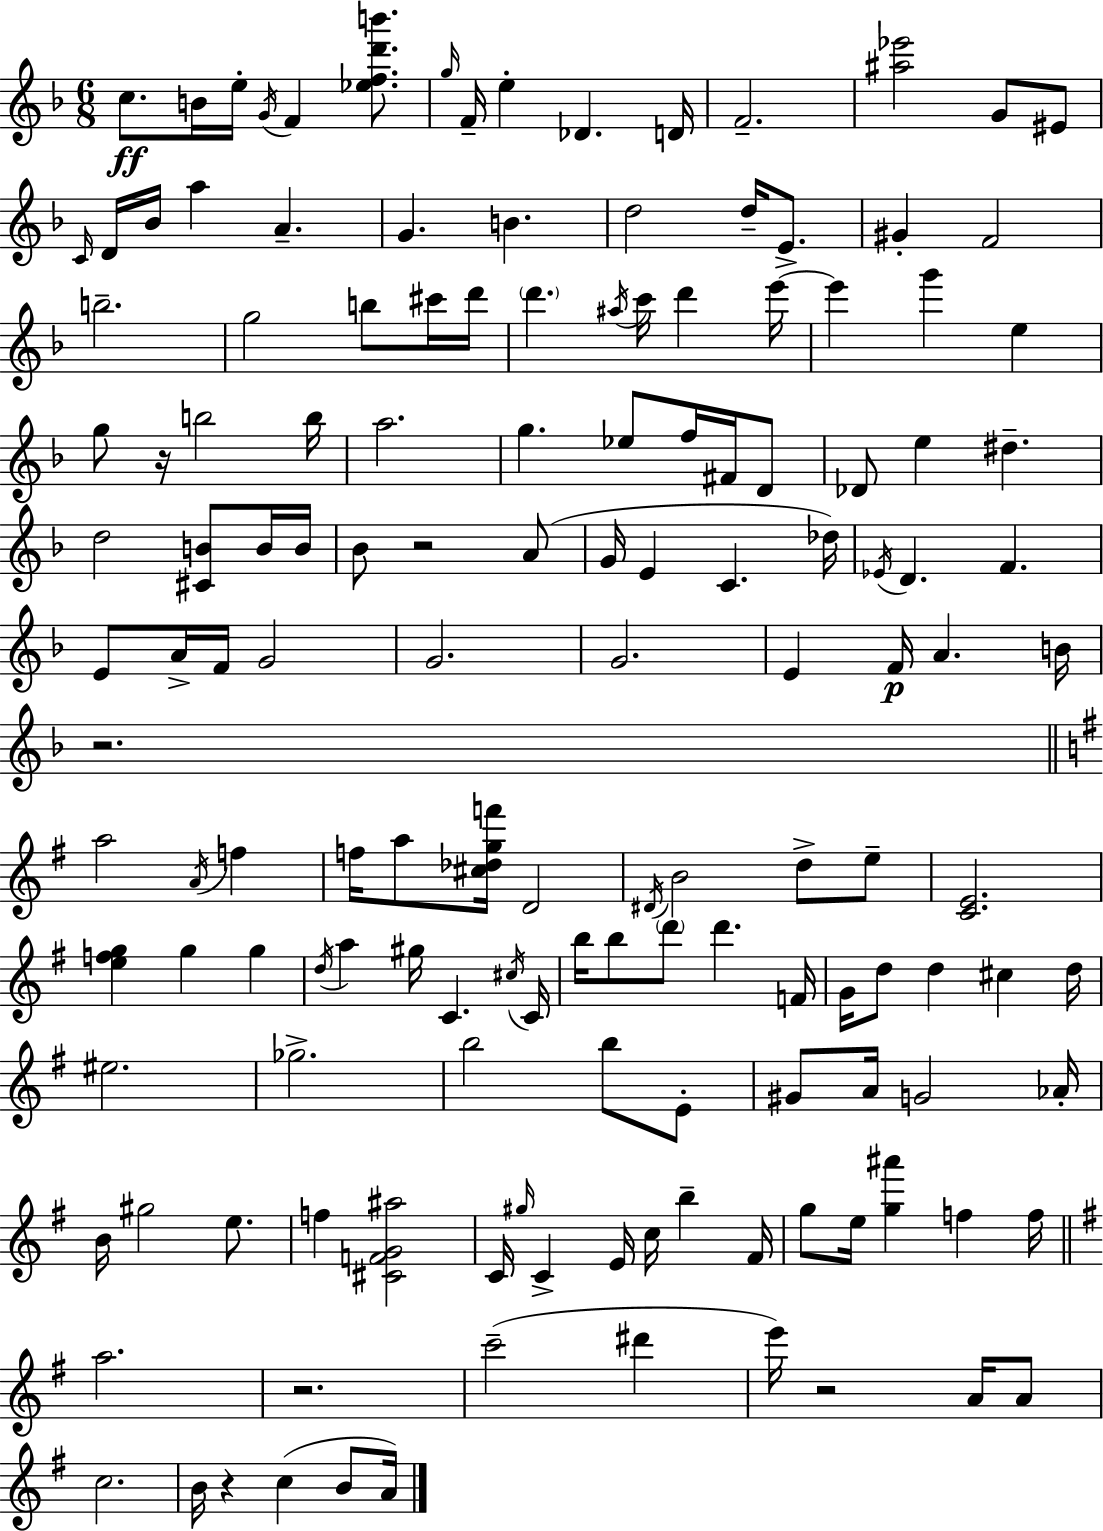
{
  \clef treble
  \numericTimeSignature
  \time 6/8
  \key f \major
  c''8.\ff b'16 e''16-. \acciaccatura { g'16 } f'4 <ees'' f'' d''' b'''>8. | \grace { g''16 } f'16-- e''4-. des'4. d'16 | f'2.-- | <ais'' ees'''>2 g'8 eis'8 | \break \grace { c'16 } d'16 bes'16 a''4 a'4.-- | g'4. b'4. | d''2 d''16-- e'8.-> | gis'4-. f'2 | \break b''2.-- | g''2 b''8 cis'''16 d'''16 | \parenthesize d'''4. \acciaccatura { ais''16 } c'''16 d'''4 e'''16~ | e'''4 g'''4 e''4 | \break g''8 r16 b''2 b''16 | a''2. | g''4. ees''8 f''16 fis'16 d'8 | des'8 e''4 dis''4.-- | \break d''2 <cis' b'>8 b'16 b'16 | bes'8 r2 a'8( | g'16 e'4 c'4. des''16) | \acciaccatura { ees'16 } d'4. f'4. | \break e'8 a'16-> f'16 g'2 | g'2. | g'2. | e'4 f'16\p a'4. b'16 | \break r2. | \bar "||" \break \key g \major a''2 \acciaccatura { a'16 } f''4 | f''16 a''8 <cis'' des'' g'' f'''>16 d'2 | \acciaccatura { dis'16 } b'2 d''8-> e''8-- | <c' e'>2. | \break <e'' f'' g''>4 g''4 g''4 | \acciaccatura { d''16 } a''4 gis''16 c'4. \acciaccatura { cis''16 } c'16 | b''16 b''8 \parenthesize d'''8 d'''4. f'16 | g'16 d''8 d''4 cis''4 d''16 | \break eis''2. | ges''2.-> | b''2 b''8 e'8-. | gis'8 a'16 g'2 aes'16-. | \break b'16 gis''2 e''8. | f''4 <cis' f' g' ais''>2 | c'16 \grace { gis''16 } c'4-> e'16 c''16 b''4-- fis'16 | g''8 e''16 <g'' ais'''>4 f''4 f''16 | \break \bar "||" \break \key g \major a''2. | r2. | c'''2--( dis'''4 | e'''16) r2 a'16 a'8 | \break c''2. | b'16 r4 c''4( b'8 a'16) | \bar "|."
}